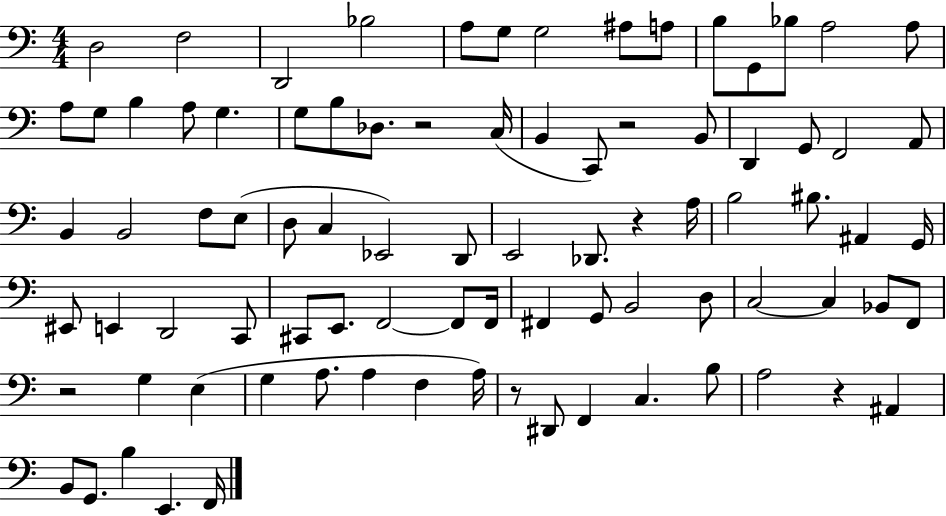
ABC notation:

X:1
T:
M:4/4
L:1/8
K:C clef=bass
D,4 F,4 | D,,4 _B,4 | A, G, G,4 ^A, =A, | B, G,, _B, A,4 A, |
A, G, B,2 A, G,3 | G, B, _D,3/2 z4 (C,/2 | B,,2 C,,) z4 B,, | D,,2 G,, F,,4 A,, |
B,,2 B,,4 F, (E, | D, C,2 _E,,4) D,, | E,,4 _D,,3/2 z2 A,/2 | B,4 ^B,3/2 ^A,,2 G,,/2 |
^E,, =E,,2 D,,4 C,, | ^C,, E,,3/2 F,,4- F,, F,,/2 | ^F,,2 G,, B,,4 D, | C,4- C,2 _B,, F,, |
z4 G,2 (E,2 | G,2 A,3/2 A,2 F,2 A,/2) | z ^D,, F,,2 C,3 B, | A,4 z2 ^A,,2 |
B,, G,,3/2 B,2 E,,3 F,,/2 |]